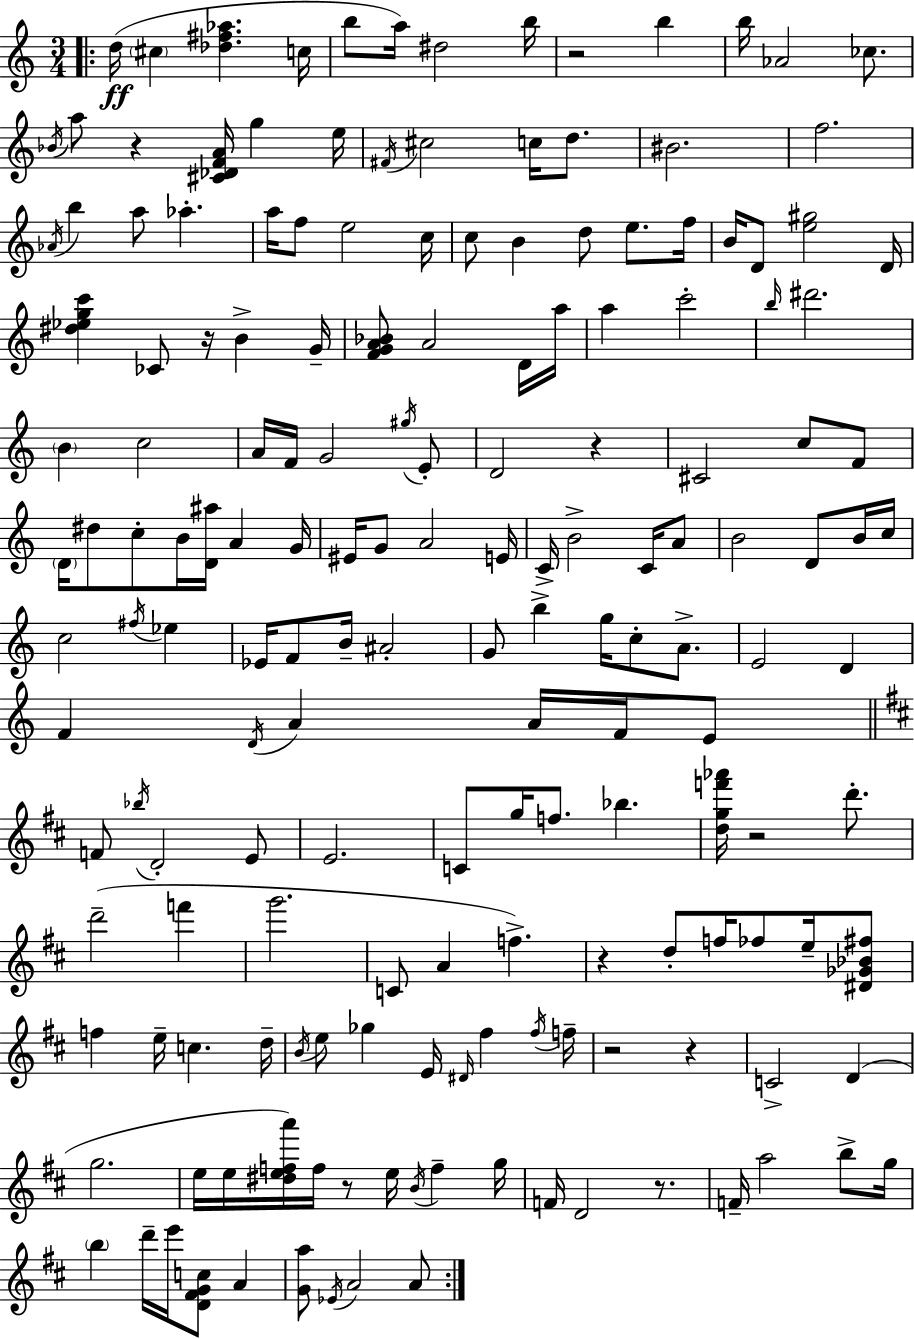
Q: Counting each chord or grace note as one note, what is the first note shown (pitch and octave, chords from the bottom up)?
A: D5